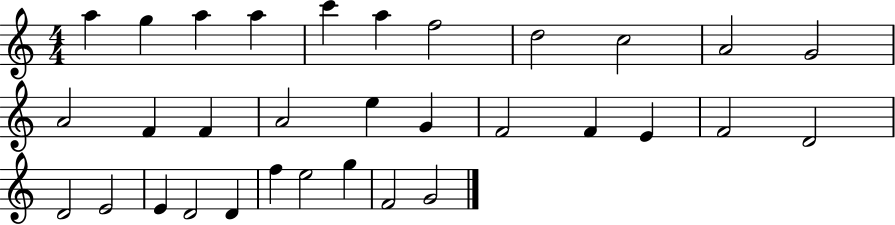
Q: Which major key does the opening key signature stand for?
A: C major